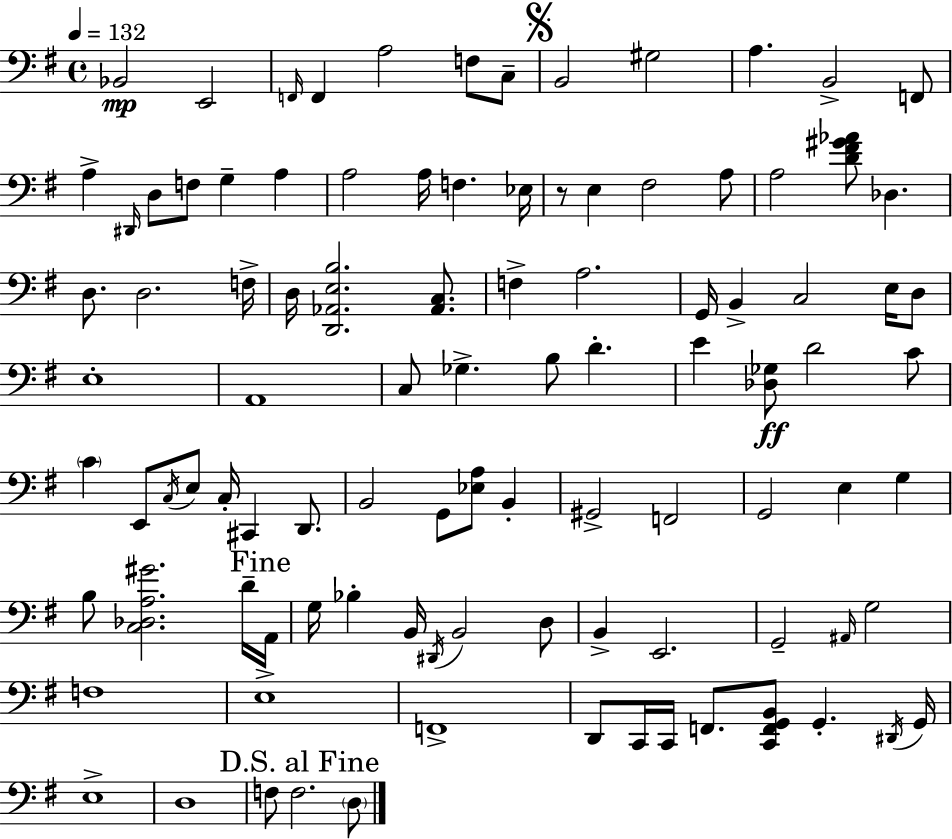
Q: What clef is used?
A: bass